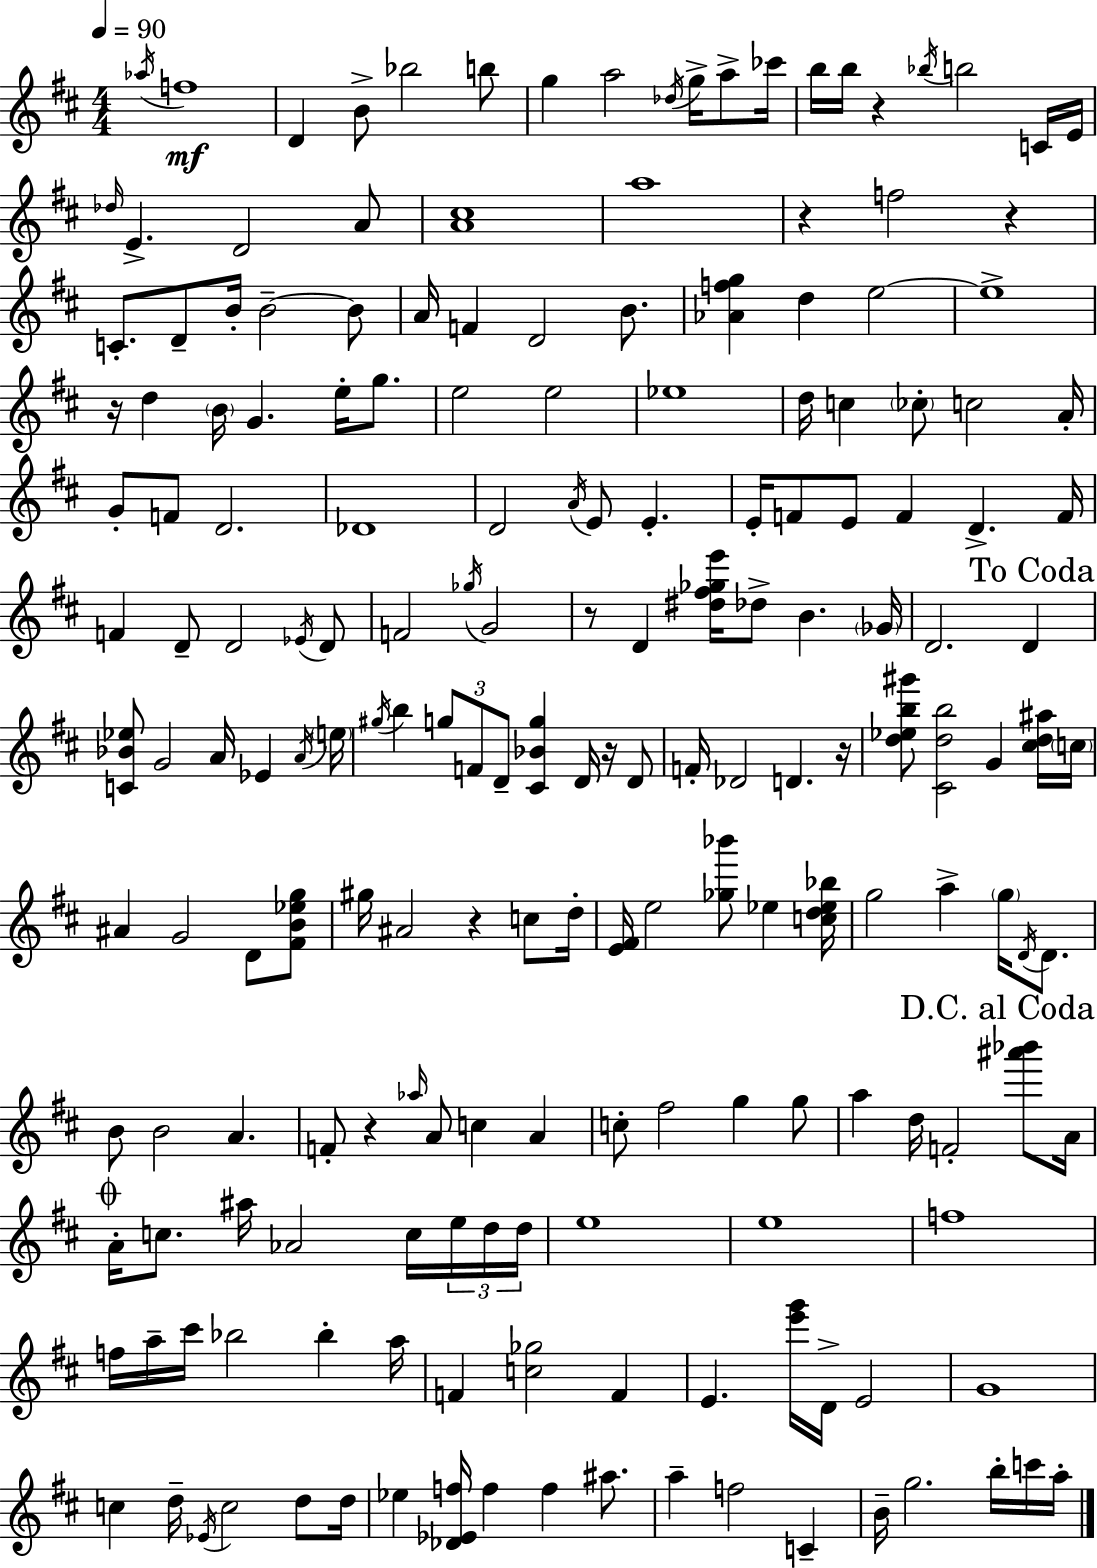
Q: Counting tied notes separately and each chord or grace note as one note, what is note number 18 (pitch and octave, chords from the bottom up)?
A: E4